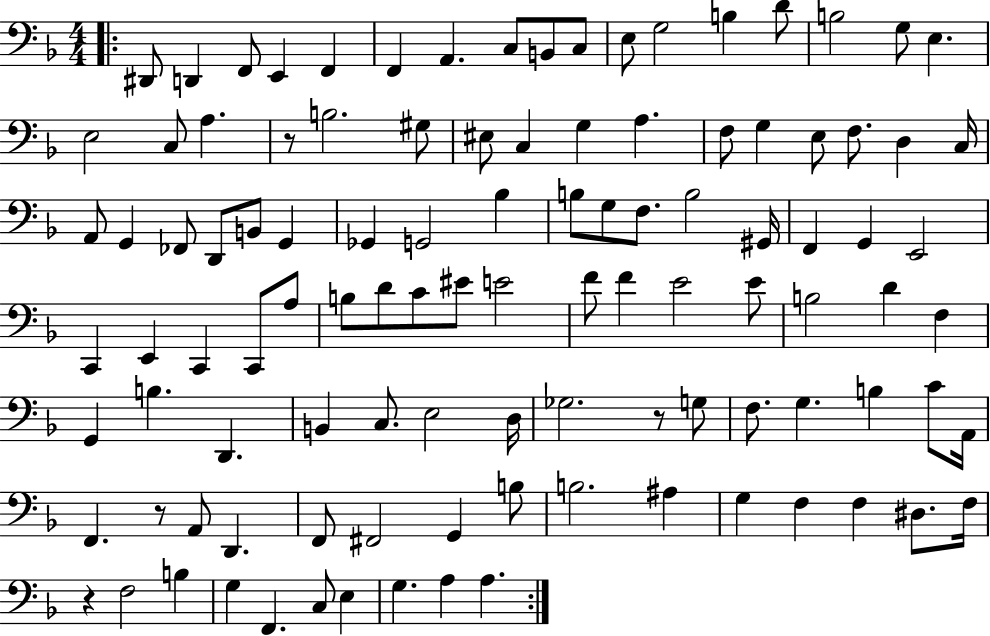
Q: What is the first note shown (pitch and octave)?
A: D#2